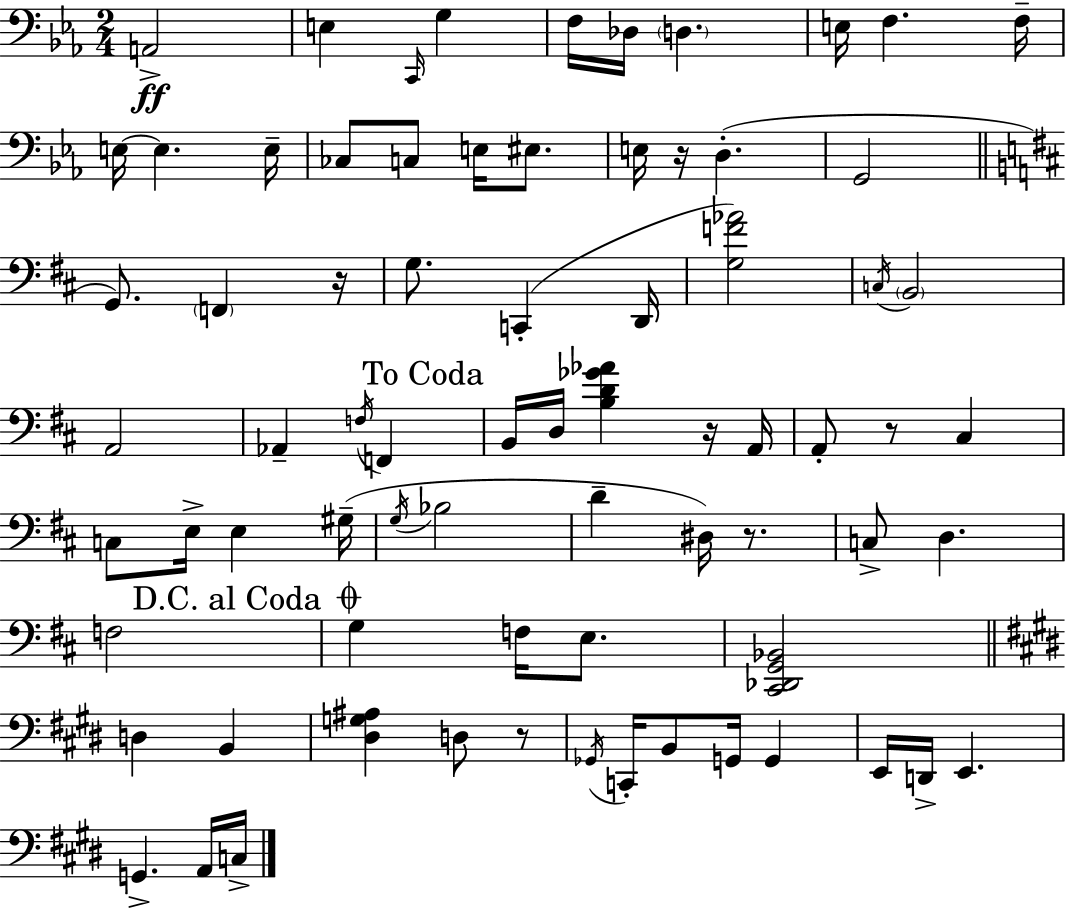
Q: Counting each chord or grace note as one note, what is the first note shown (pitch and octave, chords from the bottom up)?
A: A2